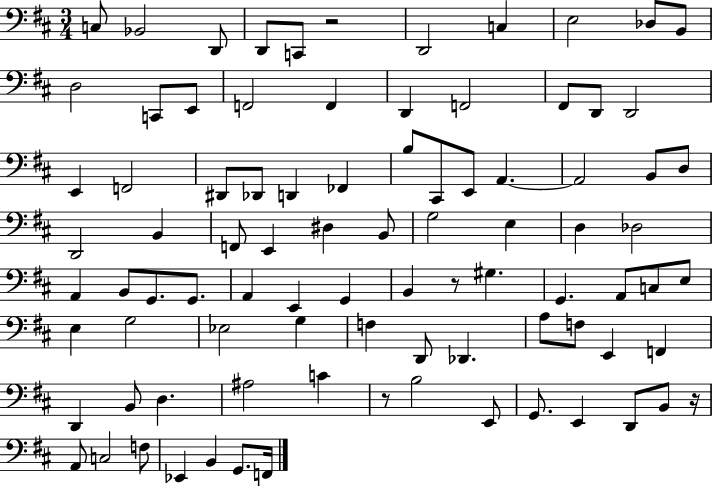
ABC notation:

X:1
T:
M:3/4
L:1/8
K:D clef=bass
=C, _B,,4 D,, | D,, =C,, z4 | D,,4 =C,2 | E,4 _D, B,, |
D,4 =C,, E,, | =F,,4 =F,,2 | D,,2 =F,,4 | F,, D,, D,,4 |
E,,2 =F,,4 | ^D,, _D,, =D,,2 _F,,2 | B, C,, E,, A,,3- | A,,4 B,, D, |
D,,4 B,,2 | =F,, E,,2 ^D,2 B,, | G,4 E,2 | D,2 _D,4 |
A,,2 B,, G,,3/2 G,,3/2 | A,,2 E,,2 G,,2 | B,,2 z ^G,3 | G,,3 A,, =C, E, |
E,2 G,4 | _E,4 G,2 | =F,2 D,, _D,,3 | A, =F, E,,2 =F,,2 |
D,,2 B,, D,3 | ^A,4 =C2 | z B,4 E,, | G,,3/2 E,,2 D,, B,, z/2 |
A,, =C,4 =F, | _E,,2 B,,2 G,,3/2 =F,,/2 |]